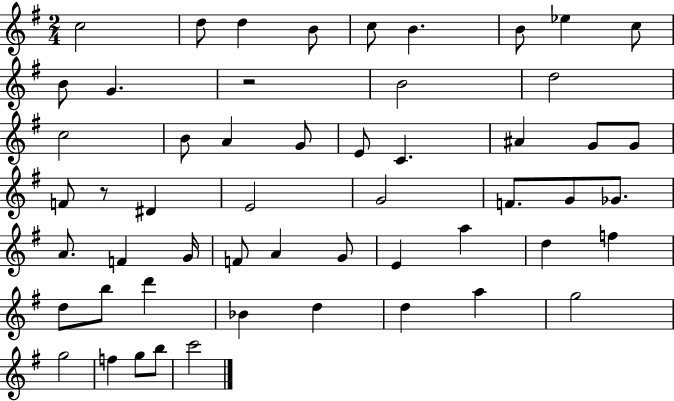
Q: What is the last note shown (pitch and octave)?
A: C6